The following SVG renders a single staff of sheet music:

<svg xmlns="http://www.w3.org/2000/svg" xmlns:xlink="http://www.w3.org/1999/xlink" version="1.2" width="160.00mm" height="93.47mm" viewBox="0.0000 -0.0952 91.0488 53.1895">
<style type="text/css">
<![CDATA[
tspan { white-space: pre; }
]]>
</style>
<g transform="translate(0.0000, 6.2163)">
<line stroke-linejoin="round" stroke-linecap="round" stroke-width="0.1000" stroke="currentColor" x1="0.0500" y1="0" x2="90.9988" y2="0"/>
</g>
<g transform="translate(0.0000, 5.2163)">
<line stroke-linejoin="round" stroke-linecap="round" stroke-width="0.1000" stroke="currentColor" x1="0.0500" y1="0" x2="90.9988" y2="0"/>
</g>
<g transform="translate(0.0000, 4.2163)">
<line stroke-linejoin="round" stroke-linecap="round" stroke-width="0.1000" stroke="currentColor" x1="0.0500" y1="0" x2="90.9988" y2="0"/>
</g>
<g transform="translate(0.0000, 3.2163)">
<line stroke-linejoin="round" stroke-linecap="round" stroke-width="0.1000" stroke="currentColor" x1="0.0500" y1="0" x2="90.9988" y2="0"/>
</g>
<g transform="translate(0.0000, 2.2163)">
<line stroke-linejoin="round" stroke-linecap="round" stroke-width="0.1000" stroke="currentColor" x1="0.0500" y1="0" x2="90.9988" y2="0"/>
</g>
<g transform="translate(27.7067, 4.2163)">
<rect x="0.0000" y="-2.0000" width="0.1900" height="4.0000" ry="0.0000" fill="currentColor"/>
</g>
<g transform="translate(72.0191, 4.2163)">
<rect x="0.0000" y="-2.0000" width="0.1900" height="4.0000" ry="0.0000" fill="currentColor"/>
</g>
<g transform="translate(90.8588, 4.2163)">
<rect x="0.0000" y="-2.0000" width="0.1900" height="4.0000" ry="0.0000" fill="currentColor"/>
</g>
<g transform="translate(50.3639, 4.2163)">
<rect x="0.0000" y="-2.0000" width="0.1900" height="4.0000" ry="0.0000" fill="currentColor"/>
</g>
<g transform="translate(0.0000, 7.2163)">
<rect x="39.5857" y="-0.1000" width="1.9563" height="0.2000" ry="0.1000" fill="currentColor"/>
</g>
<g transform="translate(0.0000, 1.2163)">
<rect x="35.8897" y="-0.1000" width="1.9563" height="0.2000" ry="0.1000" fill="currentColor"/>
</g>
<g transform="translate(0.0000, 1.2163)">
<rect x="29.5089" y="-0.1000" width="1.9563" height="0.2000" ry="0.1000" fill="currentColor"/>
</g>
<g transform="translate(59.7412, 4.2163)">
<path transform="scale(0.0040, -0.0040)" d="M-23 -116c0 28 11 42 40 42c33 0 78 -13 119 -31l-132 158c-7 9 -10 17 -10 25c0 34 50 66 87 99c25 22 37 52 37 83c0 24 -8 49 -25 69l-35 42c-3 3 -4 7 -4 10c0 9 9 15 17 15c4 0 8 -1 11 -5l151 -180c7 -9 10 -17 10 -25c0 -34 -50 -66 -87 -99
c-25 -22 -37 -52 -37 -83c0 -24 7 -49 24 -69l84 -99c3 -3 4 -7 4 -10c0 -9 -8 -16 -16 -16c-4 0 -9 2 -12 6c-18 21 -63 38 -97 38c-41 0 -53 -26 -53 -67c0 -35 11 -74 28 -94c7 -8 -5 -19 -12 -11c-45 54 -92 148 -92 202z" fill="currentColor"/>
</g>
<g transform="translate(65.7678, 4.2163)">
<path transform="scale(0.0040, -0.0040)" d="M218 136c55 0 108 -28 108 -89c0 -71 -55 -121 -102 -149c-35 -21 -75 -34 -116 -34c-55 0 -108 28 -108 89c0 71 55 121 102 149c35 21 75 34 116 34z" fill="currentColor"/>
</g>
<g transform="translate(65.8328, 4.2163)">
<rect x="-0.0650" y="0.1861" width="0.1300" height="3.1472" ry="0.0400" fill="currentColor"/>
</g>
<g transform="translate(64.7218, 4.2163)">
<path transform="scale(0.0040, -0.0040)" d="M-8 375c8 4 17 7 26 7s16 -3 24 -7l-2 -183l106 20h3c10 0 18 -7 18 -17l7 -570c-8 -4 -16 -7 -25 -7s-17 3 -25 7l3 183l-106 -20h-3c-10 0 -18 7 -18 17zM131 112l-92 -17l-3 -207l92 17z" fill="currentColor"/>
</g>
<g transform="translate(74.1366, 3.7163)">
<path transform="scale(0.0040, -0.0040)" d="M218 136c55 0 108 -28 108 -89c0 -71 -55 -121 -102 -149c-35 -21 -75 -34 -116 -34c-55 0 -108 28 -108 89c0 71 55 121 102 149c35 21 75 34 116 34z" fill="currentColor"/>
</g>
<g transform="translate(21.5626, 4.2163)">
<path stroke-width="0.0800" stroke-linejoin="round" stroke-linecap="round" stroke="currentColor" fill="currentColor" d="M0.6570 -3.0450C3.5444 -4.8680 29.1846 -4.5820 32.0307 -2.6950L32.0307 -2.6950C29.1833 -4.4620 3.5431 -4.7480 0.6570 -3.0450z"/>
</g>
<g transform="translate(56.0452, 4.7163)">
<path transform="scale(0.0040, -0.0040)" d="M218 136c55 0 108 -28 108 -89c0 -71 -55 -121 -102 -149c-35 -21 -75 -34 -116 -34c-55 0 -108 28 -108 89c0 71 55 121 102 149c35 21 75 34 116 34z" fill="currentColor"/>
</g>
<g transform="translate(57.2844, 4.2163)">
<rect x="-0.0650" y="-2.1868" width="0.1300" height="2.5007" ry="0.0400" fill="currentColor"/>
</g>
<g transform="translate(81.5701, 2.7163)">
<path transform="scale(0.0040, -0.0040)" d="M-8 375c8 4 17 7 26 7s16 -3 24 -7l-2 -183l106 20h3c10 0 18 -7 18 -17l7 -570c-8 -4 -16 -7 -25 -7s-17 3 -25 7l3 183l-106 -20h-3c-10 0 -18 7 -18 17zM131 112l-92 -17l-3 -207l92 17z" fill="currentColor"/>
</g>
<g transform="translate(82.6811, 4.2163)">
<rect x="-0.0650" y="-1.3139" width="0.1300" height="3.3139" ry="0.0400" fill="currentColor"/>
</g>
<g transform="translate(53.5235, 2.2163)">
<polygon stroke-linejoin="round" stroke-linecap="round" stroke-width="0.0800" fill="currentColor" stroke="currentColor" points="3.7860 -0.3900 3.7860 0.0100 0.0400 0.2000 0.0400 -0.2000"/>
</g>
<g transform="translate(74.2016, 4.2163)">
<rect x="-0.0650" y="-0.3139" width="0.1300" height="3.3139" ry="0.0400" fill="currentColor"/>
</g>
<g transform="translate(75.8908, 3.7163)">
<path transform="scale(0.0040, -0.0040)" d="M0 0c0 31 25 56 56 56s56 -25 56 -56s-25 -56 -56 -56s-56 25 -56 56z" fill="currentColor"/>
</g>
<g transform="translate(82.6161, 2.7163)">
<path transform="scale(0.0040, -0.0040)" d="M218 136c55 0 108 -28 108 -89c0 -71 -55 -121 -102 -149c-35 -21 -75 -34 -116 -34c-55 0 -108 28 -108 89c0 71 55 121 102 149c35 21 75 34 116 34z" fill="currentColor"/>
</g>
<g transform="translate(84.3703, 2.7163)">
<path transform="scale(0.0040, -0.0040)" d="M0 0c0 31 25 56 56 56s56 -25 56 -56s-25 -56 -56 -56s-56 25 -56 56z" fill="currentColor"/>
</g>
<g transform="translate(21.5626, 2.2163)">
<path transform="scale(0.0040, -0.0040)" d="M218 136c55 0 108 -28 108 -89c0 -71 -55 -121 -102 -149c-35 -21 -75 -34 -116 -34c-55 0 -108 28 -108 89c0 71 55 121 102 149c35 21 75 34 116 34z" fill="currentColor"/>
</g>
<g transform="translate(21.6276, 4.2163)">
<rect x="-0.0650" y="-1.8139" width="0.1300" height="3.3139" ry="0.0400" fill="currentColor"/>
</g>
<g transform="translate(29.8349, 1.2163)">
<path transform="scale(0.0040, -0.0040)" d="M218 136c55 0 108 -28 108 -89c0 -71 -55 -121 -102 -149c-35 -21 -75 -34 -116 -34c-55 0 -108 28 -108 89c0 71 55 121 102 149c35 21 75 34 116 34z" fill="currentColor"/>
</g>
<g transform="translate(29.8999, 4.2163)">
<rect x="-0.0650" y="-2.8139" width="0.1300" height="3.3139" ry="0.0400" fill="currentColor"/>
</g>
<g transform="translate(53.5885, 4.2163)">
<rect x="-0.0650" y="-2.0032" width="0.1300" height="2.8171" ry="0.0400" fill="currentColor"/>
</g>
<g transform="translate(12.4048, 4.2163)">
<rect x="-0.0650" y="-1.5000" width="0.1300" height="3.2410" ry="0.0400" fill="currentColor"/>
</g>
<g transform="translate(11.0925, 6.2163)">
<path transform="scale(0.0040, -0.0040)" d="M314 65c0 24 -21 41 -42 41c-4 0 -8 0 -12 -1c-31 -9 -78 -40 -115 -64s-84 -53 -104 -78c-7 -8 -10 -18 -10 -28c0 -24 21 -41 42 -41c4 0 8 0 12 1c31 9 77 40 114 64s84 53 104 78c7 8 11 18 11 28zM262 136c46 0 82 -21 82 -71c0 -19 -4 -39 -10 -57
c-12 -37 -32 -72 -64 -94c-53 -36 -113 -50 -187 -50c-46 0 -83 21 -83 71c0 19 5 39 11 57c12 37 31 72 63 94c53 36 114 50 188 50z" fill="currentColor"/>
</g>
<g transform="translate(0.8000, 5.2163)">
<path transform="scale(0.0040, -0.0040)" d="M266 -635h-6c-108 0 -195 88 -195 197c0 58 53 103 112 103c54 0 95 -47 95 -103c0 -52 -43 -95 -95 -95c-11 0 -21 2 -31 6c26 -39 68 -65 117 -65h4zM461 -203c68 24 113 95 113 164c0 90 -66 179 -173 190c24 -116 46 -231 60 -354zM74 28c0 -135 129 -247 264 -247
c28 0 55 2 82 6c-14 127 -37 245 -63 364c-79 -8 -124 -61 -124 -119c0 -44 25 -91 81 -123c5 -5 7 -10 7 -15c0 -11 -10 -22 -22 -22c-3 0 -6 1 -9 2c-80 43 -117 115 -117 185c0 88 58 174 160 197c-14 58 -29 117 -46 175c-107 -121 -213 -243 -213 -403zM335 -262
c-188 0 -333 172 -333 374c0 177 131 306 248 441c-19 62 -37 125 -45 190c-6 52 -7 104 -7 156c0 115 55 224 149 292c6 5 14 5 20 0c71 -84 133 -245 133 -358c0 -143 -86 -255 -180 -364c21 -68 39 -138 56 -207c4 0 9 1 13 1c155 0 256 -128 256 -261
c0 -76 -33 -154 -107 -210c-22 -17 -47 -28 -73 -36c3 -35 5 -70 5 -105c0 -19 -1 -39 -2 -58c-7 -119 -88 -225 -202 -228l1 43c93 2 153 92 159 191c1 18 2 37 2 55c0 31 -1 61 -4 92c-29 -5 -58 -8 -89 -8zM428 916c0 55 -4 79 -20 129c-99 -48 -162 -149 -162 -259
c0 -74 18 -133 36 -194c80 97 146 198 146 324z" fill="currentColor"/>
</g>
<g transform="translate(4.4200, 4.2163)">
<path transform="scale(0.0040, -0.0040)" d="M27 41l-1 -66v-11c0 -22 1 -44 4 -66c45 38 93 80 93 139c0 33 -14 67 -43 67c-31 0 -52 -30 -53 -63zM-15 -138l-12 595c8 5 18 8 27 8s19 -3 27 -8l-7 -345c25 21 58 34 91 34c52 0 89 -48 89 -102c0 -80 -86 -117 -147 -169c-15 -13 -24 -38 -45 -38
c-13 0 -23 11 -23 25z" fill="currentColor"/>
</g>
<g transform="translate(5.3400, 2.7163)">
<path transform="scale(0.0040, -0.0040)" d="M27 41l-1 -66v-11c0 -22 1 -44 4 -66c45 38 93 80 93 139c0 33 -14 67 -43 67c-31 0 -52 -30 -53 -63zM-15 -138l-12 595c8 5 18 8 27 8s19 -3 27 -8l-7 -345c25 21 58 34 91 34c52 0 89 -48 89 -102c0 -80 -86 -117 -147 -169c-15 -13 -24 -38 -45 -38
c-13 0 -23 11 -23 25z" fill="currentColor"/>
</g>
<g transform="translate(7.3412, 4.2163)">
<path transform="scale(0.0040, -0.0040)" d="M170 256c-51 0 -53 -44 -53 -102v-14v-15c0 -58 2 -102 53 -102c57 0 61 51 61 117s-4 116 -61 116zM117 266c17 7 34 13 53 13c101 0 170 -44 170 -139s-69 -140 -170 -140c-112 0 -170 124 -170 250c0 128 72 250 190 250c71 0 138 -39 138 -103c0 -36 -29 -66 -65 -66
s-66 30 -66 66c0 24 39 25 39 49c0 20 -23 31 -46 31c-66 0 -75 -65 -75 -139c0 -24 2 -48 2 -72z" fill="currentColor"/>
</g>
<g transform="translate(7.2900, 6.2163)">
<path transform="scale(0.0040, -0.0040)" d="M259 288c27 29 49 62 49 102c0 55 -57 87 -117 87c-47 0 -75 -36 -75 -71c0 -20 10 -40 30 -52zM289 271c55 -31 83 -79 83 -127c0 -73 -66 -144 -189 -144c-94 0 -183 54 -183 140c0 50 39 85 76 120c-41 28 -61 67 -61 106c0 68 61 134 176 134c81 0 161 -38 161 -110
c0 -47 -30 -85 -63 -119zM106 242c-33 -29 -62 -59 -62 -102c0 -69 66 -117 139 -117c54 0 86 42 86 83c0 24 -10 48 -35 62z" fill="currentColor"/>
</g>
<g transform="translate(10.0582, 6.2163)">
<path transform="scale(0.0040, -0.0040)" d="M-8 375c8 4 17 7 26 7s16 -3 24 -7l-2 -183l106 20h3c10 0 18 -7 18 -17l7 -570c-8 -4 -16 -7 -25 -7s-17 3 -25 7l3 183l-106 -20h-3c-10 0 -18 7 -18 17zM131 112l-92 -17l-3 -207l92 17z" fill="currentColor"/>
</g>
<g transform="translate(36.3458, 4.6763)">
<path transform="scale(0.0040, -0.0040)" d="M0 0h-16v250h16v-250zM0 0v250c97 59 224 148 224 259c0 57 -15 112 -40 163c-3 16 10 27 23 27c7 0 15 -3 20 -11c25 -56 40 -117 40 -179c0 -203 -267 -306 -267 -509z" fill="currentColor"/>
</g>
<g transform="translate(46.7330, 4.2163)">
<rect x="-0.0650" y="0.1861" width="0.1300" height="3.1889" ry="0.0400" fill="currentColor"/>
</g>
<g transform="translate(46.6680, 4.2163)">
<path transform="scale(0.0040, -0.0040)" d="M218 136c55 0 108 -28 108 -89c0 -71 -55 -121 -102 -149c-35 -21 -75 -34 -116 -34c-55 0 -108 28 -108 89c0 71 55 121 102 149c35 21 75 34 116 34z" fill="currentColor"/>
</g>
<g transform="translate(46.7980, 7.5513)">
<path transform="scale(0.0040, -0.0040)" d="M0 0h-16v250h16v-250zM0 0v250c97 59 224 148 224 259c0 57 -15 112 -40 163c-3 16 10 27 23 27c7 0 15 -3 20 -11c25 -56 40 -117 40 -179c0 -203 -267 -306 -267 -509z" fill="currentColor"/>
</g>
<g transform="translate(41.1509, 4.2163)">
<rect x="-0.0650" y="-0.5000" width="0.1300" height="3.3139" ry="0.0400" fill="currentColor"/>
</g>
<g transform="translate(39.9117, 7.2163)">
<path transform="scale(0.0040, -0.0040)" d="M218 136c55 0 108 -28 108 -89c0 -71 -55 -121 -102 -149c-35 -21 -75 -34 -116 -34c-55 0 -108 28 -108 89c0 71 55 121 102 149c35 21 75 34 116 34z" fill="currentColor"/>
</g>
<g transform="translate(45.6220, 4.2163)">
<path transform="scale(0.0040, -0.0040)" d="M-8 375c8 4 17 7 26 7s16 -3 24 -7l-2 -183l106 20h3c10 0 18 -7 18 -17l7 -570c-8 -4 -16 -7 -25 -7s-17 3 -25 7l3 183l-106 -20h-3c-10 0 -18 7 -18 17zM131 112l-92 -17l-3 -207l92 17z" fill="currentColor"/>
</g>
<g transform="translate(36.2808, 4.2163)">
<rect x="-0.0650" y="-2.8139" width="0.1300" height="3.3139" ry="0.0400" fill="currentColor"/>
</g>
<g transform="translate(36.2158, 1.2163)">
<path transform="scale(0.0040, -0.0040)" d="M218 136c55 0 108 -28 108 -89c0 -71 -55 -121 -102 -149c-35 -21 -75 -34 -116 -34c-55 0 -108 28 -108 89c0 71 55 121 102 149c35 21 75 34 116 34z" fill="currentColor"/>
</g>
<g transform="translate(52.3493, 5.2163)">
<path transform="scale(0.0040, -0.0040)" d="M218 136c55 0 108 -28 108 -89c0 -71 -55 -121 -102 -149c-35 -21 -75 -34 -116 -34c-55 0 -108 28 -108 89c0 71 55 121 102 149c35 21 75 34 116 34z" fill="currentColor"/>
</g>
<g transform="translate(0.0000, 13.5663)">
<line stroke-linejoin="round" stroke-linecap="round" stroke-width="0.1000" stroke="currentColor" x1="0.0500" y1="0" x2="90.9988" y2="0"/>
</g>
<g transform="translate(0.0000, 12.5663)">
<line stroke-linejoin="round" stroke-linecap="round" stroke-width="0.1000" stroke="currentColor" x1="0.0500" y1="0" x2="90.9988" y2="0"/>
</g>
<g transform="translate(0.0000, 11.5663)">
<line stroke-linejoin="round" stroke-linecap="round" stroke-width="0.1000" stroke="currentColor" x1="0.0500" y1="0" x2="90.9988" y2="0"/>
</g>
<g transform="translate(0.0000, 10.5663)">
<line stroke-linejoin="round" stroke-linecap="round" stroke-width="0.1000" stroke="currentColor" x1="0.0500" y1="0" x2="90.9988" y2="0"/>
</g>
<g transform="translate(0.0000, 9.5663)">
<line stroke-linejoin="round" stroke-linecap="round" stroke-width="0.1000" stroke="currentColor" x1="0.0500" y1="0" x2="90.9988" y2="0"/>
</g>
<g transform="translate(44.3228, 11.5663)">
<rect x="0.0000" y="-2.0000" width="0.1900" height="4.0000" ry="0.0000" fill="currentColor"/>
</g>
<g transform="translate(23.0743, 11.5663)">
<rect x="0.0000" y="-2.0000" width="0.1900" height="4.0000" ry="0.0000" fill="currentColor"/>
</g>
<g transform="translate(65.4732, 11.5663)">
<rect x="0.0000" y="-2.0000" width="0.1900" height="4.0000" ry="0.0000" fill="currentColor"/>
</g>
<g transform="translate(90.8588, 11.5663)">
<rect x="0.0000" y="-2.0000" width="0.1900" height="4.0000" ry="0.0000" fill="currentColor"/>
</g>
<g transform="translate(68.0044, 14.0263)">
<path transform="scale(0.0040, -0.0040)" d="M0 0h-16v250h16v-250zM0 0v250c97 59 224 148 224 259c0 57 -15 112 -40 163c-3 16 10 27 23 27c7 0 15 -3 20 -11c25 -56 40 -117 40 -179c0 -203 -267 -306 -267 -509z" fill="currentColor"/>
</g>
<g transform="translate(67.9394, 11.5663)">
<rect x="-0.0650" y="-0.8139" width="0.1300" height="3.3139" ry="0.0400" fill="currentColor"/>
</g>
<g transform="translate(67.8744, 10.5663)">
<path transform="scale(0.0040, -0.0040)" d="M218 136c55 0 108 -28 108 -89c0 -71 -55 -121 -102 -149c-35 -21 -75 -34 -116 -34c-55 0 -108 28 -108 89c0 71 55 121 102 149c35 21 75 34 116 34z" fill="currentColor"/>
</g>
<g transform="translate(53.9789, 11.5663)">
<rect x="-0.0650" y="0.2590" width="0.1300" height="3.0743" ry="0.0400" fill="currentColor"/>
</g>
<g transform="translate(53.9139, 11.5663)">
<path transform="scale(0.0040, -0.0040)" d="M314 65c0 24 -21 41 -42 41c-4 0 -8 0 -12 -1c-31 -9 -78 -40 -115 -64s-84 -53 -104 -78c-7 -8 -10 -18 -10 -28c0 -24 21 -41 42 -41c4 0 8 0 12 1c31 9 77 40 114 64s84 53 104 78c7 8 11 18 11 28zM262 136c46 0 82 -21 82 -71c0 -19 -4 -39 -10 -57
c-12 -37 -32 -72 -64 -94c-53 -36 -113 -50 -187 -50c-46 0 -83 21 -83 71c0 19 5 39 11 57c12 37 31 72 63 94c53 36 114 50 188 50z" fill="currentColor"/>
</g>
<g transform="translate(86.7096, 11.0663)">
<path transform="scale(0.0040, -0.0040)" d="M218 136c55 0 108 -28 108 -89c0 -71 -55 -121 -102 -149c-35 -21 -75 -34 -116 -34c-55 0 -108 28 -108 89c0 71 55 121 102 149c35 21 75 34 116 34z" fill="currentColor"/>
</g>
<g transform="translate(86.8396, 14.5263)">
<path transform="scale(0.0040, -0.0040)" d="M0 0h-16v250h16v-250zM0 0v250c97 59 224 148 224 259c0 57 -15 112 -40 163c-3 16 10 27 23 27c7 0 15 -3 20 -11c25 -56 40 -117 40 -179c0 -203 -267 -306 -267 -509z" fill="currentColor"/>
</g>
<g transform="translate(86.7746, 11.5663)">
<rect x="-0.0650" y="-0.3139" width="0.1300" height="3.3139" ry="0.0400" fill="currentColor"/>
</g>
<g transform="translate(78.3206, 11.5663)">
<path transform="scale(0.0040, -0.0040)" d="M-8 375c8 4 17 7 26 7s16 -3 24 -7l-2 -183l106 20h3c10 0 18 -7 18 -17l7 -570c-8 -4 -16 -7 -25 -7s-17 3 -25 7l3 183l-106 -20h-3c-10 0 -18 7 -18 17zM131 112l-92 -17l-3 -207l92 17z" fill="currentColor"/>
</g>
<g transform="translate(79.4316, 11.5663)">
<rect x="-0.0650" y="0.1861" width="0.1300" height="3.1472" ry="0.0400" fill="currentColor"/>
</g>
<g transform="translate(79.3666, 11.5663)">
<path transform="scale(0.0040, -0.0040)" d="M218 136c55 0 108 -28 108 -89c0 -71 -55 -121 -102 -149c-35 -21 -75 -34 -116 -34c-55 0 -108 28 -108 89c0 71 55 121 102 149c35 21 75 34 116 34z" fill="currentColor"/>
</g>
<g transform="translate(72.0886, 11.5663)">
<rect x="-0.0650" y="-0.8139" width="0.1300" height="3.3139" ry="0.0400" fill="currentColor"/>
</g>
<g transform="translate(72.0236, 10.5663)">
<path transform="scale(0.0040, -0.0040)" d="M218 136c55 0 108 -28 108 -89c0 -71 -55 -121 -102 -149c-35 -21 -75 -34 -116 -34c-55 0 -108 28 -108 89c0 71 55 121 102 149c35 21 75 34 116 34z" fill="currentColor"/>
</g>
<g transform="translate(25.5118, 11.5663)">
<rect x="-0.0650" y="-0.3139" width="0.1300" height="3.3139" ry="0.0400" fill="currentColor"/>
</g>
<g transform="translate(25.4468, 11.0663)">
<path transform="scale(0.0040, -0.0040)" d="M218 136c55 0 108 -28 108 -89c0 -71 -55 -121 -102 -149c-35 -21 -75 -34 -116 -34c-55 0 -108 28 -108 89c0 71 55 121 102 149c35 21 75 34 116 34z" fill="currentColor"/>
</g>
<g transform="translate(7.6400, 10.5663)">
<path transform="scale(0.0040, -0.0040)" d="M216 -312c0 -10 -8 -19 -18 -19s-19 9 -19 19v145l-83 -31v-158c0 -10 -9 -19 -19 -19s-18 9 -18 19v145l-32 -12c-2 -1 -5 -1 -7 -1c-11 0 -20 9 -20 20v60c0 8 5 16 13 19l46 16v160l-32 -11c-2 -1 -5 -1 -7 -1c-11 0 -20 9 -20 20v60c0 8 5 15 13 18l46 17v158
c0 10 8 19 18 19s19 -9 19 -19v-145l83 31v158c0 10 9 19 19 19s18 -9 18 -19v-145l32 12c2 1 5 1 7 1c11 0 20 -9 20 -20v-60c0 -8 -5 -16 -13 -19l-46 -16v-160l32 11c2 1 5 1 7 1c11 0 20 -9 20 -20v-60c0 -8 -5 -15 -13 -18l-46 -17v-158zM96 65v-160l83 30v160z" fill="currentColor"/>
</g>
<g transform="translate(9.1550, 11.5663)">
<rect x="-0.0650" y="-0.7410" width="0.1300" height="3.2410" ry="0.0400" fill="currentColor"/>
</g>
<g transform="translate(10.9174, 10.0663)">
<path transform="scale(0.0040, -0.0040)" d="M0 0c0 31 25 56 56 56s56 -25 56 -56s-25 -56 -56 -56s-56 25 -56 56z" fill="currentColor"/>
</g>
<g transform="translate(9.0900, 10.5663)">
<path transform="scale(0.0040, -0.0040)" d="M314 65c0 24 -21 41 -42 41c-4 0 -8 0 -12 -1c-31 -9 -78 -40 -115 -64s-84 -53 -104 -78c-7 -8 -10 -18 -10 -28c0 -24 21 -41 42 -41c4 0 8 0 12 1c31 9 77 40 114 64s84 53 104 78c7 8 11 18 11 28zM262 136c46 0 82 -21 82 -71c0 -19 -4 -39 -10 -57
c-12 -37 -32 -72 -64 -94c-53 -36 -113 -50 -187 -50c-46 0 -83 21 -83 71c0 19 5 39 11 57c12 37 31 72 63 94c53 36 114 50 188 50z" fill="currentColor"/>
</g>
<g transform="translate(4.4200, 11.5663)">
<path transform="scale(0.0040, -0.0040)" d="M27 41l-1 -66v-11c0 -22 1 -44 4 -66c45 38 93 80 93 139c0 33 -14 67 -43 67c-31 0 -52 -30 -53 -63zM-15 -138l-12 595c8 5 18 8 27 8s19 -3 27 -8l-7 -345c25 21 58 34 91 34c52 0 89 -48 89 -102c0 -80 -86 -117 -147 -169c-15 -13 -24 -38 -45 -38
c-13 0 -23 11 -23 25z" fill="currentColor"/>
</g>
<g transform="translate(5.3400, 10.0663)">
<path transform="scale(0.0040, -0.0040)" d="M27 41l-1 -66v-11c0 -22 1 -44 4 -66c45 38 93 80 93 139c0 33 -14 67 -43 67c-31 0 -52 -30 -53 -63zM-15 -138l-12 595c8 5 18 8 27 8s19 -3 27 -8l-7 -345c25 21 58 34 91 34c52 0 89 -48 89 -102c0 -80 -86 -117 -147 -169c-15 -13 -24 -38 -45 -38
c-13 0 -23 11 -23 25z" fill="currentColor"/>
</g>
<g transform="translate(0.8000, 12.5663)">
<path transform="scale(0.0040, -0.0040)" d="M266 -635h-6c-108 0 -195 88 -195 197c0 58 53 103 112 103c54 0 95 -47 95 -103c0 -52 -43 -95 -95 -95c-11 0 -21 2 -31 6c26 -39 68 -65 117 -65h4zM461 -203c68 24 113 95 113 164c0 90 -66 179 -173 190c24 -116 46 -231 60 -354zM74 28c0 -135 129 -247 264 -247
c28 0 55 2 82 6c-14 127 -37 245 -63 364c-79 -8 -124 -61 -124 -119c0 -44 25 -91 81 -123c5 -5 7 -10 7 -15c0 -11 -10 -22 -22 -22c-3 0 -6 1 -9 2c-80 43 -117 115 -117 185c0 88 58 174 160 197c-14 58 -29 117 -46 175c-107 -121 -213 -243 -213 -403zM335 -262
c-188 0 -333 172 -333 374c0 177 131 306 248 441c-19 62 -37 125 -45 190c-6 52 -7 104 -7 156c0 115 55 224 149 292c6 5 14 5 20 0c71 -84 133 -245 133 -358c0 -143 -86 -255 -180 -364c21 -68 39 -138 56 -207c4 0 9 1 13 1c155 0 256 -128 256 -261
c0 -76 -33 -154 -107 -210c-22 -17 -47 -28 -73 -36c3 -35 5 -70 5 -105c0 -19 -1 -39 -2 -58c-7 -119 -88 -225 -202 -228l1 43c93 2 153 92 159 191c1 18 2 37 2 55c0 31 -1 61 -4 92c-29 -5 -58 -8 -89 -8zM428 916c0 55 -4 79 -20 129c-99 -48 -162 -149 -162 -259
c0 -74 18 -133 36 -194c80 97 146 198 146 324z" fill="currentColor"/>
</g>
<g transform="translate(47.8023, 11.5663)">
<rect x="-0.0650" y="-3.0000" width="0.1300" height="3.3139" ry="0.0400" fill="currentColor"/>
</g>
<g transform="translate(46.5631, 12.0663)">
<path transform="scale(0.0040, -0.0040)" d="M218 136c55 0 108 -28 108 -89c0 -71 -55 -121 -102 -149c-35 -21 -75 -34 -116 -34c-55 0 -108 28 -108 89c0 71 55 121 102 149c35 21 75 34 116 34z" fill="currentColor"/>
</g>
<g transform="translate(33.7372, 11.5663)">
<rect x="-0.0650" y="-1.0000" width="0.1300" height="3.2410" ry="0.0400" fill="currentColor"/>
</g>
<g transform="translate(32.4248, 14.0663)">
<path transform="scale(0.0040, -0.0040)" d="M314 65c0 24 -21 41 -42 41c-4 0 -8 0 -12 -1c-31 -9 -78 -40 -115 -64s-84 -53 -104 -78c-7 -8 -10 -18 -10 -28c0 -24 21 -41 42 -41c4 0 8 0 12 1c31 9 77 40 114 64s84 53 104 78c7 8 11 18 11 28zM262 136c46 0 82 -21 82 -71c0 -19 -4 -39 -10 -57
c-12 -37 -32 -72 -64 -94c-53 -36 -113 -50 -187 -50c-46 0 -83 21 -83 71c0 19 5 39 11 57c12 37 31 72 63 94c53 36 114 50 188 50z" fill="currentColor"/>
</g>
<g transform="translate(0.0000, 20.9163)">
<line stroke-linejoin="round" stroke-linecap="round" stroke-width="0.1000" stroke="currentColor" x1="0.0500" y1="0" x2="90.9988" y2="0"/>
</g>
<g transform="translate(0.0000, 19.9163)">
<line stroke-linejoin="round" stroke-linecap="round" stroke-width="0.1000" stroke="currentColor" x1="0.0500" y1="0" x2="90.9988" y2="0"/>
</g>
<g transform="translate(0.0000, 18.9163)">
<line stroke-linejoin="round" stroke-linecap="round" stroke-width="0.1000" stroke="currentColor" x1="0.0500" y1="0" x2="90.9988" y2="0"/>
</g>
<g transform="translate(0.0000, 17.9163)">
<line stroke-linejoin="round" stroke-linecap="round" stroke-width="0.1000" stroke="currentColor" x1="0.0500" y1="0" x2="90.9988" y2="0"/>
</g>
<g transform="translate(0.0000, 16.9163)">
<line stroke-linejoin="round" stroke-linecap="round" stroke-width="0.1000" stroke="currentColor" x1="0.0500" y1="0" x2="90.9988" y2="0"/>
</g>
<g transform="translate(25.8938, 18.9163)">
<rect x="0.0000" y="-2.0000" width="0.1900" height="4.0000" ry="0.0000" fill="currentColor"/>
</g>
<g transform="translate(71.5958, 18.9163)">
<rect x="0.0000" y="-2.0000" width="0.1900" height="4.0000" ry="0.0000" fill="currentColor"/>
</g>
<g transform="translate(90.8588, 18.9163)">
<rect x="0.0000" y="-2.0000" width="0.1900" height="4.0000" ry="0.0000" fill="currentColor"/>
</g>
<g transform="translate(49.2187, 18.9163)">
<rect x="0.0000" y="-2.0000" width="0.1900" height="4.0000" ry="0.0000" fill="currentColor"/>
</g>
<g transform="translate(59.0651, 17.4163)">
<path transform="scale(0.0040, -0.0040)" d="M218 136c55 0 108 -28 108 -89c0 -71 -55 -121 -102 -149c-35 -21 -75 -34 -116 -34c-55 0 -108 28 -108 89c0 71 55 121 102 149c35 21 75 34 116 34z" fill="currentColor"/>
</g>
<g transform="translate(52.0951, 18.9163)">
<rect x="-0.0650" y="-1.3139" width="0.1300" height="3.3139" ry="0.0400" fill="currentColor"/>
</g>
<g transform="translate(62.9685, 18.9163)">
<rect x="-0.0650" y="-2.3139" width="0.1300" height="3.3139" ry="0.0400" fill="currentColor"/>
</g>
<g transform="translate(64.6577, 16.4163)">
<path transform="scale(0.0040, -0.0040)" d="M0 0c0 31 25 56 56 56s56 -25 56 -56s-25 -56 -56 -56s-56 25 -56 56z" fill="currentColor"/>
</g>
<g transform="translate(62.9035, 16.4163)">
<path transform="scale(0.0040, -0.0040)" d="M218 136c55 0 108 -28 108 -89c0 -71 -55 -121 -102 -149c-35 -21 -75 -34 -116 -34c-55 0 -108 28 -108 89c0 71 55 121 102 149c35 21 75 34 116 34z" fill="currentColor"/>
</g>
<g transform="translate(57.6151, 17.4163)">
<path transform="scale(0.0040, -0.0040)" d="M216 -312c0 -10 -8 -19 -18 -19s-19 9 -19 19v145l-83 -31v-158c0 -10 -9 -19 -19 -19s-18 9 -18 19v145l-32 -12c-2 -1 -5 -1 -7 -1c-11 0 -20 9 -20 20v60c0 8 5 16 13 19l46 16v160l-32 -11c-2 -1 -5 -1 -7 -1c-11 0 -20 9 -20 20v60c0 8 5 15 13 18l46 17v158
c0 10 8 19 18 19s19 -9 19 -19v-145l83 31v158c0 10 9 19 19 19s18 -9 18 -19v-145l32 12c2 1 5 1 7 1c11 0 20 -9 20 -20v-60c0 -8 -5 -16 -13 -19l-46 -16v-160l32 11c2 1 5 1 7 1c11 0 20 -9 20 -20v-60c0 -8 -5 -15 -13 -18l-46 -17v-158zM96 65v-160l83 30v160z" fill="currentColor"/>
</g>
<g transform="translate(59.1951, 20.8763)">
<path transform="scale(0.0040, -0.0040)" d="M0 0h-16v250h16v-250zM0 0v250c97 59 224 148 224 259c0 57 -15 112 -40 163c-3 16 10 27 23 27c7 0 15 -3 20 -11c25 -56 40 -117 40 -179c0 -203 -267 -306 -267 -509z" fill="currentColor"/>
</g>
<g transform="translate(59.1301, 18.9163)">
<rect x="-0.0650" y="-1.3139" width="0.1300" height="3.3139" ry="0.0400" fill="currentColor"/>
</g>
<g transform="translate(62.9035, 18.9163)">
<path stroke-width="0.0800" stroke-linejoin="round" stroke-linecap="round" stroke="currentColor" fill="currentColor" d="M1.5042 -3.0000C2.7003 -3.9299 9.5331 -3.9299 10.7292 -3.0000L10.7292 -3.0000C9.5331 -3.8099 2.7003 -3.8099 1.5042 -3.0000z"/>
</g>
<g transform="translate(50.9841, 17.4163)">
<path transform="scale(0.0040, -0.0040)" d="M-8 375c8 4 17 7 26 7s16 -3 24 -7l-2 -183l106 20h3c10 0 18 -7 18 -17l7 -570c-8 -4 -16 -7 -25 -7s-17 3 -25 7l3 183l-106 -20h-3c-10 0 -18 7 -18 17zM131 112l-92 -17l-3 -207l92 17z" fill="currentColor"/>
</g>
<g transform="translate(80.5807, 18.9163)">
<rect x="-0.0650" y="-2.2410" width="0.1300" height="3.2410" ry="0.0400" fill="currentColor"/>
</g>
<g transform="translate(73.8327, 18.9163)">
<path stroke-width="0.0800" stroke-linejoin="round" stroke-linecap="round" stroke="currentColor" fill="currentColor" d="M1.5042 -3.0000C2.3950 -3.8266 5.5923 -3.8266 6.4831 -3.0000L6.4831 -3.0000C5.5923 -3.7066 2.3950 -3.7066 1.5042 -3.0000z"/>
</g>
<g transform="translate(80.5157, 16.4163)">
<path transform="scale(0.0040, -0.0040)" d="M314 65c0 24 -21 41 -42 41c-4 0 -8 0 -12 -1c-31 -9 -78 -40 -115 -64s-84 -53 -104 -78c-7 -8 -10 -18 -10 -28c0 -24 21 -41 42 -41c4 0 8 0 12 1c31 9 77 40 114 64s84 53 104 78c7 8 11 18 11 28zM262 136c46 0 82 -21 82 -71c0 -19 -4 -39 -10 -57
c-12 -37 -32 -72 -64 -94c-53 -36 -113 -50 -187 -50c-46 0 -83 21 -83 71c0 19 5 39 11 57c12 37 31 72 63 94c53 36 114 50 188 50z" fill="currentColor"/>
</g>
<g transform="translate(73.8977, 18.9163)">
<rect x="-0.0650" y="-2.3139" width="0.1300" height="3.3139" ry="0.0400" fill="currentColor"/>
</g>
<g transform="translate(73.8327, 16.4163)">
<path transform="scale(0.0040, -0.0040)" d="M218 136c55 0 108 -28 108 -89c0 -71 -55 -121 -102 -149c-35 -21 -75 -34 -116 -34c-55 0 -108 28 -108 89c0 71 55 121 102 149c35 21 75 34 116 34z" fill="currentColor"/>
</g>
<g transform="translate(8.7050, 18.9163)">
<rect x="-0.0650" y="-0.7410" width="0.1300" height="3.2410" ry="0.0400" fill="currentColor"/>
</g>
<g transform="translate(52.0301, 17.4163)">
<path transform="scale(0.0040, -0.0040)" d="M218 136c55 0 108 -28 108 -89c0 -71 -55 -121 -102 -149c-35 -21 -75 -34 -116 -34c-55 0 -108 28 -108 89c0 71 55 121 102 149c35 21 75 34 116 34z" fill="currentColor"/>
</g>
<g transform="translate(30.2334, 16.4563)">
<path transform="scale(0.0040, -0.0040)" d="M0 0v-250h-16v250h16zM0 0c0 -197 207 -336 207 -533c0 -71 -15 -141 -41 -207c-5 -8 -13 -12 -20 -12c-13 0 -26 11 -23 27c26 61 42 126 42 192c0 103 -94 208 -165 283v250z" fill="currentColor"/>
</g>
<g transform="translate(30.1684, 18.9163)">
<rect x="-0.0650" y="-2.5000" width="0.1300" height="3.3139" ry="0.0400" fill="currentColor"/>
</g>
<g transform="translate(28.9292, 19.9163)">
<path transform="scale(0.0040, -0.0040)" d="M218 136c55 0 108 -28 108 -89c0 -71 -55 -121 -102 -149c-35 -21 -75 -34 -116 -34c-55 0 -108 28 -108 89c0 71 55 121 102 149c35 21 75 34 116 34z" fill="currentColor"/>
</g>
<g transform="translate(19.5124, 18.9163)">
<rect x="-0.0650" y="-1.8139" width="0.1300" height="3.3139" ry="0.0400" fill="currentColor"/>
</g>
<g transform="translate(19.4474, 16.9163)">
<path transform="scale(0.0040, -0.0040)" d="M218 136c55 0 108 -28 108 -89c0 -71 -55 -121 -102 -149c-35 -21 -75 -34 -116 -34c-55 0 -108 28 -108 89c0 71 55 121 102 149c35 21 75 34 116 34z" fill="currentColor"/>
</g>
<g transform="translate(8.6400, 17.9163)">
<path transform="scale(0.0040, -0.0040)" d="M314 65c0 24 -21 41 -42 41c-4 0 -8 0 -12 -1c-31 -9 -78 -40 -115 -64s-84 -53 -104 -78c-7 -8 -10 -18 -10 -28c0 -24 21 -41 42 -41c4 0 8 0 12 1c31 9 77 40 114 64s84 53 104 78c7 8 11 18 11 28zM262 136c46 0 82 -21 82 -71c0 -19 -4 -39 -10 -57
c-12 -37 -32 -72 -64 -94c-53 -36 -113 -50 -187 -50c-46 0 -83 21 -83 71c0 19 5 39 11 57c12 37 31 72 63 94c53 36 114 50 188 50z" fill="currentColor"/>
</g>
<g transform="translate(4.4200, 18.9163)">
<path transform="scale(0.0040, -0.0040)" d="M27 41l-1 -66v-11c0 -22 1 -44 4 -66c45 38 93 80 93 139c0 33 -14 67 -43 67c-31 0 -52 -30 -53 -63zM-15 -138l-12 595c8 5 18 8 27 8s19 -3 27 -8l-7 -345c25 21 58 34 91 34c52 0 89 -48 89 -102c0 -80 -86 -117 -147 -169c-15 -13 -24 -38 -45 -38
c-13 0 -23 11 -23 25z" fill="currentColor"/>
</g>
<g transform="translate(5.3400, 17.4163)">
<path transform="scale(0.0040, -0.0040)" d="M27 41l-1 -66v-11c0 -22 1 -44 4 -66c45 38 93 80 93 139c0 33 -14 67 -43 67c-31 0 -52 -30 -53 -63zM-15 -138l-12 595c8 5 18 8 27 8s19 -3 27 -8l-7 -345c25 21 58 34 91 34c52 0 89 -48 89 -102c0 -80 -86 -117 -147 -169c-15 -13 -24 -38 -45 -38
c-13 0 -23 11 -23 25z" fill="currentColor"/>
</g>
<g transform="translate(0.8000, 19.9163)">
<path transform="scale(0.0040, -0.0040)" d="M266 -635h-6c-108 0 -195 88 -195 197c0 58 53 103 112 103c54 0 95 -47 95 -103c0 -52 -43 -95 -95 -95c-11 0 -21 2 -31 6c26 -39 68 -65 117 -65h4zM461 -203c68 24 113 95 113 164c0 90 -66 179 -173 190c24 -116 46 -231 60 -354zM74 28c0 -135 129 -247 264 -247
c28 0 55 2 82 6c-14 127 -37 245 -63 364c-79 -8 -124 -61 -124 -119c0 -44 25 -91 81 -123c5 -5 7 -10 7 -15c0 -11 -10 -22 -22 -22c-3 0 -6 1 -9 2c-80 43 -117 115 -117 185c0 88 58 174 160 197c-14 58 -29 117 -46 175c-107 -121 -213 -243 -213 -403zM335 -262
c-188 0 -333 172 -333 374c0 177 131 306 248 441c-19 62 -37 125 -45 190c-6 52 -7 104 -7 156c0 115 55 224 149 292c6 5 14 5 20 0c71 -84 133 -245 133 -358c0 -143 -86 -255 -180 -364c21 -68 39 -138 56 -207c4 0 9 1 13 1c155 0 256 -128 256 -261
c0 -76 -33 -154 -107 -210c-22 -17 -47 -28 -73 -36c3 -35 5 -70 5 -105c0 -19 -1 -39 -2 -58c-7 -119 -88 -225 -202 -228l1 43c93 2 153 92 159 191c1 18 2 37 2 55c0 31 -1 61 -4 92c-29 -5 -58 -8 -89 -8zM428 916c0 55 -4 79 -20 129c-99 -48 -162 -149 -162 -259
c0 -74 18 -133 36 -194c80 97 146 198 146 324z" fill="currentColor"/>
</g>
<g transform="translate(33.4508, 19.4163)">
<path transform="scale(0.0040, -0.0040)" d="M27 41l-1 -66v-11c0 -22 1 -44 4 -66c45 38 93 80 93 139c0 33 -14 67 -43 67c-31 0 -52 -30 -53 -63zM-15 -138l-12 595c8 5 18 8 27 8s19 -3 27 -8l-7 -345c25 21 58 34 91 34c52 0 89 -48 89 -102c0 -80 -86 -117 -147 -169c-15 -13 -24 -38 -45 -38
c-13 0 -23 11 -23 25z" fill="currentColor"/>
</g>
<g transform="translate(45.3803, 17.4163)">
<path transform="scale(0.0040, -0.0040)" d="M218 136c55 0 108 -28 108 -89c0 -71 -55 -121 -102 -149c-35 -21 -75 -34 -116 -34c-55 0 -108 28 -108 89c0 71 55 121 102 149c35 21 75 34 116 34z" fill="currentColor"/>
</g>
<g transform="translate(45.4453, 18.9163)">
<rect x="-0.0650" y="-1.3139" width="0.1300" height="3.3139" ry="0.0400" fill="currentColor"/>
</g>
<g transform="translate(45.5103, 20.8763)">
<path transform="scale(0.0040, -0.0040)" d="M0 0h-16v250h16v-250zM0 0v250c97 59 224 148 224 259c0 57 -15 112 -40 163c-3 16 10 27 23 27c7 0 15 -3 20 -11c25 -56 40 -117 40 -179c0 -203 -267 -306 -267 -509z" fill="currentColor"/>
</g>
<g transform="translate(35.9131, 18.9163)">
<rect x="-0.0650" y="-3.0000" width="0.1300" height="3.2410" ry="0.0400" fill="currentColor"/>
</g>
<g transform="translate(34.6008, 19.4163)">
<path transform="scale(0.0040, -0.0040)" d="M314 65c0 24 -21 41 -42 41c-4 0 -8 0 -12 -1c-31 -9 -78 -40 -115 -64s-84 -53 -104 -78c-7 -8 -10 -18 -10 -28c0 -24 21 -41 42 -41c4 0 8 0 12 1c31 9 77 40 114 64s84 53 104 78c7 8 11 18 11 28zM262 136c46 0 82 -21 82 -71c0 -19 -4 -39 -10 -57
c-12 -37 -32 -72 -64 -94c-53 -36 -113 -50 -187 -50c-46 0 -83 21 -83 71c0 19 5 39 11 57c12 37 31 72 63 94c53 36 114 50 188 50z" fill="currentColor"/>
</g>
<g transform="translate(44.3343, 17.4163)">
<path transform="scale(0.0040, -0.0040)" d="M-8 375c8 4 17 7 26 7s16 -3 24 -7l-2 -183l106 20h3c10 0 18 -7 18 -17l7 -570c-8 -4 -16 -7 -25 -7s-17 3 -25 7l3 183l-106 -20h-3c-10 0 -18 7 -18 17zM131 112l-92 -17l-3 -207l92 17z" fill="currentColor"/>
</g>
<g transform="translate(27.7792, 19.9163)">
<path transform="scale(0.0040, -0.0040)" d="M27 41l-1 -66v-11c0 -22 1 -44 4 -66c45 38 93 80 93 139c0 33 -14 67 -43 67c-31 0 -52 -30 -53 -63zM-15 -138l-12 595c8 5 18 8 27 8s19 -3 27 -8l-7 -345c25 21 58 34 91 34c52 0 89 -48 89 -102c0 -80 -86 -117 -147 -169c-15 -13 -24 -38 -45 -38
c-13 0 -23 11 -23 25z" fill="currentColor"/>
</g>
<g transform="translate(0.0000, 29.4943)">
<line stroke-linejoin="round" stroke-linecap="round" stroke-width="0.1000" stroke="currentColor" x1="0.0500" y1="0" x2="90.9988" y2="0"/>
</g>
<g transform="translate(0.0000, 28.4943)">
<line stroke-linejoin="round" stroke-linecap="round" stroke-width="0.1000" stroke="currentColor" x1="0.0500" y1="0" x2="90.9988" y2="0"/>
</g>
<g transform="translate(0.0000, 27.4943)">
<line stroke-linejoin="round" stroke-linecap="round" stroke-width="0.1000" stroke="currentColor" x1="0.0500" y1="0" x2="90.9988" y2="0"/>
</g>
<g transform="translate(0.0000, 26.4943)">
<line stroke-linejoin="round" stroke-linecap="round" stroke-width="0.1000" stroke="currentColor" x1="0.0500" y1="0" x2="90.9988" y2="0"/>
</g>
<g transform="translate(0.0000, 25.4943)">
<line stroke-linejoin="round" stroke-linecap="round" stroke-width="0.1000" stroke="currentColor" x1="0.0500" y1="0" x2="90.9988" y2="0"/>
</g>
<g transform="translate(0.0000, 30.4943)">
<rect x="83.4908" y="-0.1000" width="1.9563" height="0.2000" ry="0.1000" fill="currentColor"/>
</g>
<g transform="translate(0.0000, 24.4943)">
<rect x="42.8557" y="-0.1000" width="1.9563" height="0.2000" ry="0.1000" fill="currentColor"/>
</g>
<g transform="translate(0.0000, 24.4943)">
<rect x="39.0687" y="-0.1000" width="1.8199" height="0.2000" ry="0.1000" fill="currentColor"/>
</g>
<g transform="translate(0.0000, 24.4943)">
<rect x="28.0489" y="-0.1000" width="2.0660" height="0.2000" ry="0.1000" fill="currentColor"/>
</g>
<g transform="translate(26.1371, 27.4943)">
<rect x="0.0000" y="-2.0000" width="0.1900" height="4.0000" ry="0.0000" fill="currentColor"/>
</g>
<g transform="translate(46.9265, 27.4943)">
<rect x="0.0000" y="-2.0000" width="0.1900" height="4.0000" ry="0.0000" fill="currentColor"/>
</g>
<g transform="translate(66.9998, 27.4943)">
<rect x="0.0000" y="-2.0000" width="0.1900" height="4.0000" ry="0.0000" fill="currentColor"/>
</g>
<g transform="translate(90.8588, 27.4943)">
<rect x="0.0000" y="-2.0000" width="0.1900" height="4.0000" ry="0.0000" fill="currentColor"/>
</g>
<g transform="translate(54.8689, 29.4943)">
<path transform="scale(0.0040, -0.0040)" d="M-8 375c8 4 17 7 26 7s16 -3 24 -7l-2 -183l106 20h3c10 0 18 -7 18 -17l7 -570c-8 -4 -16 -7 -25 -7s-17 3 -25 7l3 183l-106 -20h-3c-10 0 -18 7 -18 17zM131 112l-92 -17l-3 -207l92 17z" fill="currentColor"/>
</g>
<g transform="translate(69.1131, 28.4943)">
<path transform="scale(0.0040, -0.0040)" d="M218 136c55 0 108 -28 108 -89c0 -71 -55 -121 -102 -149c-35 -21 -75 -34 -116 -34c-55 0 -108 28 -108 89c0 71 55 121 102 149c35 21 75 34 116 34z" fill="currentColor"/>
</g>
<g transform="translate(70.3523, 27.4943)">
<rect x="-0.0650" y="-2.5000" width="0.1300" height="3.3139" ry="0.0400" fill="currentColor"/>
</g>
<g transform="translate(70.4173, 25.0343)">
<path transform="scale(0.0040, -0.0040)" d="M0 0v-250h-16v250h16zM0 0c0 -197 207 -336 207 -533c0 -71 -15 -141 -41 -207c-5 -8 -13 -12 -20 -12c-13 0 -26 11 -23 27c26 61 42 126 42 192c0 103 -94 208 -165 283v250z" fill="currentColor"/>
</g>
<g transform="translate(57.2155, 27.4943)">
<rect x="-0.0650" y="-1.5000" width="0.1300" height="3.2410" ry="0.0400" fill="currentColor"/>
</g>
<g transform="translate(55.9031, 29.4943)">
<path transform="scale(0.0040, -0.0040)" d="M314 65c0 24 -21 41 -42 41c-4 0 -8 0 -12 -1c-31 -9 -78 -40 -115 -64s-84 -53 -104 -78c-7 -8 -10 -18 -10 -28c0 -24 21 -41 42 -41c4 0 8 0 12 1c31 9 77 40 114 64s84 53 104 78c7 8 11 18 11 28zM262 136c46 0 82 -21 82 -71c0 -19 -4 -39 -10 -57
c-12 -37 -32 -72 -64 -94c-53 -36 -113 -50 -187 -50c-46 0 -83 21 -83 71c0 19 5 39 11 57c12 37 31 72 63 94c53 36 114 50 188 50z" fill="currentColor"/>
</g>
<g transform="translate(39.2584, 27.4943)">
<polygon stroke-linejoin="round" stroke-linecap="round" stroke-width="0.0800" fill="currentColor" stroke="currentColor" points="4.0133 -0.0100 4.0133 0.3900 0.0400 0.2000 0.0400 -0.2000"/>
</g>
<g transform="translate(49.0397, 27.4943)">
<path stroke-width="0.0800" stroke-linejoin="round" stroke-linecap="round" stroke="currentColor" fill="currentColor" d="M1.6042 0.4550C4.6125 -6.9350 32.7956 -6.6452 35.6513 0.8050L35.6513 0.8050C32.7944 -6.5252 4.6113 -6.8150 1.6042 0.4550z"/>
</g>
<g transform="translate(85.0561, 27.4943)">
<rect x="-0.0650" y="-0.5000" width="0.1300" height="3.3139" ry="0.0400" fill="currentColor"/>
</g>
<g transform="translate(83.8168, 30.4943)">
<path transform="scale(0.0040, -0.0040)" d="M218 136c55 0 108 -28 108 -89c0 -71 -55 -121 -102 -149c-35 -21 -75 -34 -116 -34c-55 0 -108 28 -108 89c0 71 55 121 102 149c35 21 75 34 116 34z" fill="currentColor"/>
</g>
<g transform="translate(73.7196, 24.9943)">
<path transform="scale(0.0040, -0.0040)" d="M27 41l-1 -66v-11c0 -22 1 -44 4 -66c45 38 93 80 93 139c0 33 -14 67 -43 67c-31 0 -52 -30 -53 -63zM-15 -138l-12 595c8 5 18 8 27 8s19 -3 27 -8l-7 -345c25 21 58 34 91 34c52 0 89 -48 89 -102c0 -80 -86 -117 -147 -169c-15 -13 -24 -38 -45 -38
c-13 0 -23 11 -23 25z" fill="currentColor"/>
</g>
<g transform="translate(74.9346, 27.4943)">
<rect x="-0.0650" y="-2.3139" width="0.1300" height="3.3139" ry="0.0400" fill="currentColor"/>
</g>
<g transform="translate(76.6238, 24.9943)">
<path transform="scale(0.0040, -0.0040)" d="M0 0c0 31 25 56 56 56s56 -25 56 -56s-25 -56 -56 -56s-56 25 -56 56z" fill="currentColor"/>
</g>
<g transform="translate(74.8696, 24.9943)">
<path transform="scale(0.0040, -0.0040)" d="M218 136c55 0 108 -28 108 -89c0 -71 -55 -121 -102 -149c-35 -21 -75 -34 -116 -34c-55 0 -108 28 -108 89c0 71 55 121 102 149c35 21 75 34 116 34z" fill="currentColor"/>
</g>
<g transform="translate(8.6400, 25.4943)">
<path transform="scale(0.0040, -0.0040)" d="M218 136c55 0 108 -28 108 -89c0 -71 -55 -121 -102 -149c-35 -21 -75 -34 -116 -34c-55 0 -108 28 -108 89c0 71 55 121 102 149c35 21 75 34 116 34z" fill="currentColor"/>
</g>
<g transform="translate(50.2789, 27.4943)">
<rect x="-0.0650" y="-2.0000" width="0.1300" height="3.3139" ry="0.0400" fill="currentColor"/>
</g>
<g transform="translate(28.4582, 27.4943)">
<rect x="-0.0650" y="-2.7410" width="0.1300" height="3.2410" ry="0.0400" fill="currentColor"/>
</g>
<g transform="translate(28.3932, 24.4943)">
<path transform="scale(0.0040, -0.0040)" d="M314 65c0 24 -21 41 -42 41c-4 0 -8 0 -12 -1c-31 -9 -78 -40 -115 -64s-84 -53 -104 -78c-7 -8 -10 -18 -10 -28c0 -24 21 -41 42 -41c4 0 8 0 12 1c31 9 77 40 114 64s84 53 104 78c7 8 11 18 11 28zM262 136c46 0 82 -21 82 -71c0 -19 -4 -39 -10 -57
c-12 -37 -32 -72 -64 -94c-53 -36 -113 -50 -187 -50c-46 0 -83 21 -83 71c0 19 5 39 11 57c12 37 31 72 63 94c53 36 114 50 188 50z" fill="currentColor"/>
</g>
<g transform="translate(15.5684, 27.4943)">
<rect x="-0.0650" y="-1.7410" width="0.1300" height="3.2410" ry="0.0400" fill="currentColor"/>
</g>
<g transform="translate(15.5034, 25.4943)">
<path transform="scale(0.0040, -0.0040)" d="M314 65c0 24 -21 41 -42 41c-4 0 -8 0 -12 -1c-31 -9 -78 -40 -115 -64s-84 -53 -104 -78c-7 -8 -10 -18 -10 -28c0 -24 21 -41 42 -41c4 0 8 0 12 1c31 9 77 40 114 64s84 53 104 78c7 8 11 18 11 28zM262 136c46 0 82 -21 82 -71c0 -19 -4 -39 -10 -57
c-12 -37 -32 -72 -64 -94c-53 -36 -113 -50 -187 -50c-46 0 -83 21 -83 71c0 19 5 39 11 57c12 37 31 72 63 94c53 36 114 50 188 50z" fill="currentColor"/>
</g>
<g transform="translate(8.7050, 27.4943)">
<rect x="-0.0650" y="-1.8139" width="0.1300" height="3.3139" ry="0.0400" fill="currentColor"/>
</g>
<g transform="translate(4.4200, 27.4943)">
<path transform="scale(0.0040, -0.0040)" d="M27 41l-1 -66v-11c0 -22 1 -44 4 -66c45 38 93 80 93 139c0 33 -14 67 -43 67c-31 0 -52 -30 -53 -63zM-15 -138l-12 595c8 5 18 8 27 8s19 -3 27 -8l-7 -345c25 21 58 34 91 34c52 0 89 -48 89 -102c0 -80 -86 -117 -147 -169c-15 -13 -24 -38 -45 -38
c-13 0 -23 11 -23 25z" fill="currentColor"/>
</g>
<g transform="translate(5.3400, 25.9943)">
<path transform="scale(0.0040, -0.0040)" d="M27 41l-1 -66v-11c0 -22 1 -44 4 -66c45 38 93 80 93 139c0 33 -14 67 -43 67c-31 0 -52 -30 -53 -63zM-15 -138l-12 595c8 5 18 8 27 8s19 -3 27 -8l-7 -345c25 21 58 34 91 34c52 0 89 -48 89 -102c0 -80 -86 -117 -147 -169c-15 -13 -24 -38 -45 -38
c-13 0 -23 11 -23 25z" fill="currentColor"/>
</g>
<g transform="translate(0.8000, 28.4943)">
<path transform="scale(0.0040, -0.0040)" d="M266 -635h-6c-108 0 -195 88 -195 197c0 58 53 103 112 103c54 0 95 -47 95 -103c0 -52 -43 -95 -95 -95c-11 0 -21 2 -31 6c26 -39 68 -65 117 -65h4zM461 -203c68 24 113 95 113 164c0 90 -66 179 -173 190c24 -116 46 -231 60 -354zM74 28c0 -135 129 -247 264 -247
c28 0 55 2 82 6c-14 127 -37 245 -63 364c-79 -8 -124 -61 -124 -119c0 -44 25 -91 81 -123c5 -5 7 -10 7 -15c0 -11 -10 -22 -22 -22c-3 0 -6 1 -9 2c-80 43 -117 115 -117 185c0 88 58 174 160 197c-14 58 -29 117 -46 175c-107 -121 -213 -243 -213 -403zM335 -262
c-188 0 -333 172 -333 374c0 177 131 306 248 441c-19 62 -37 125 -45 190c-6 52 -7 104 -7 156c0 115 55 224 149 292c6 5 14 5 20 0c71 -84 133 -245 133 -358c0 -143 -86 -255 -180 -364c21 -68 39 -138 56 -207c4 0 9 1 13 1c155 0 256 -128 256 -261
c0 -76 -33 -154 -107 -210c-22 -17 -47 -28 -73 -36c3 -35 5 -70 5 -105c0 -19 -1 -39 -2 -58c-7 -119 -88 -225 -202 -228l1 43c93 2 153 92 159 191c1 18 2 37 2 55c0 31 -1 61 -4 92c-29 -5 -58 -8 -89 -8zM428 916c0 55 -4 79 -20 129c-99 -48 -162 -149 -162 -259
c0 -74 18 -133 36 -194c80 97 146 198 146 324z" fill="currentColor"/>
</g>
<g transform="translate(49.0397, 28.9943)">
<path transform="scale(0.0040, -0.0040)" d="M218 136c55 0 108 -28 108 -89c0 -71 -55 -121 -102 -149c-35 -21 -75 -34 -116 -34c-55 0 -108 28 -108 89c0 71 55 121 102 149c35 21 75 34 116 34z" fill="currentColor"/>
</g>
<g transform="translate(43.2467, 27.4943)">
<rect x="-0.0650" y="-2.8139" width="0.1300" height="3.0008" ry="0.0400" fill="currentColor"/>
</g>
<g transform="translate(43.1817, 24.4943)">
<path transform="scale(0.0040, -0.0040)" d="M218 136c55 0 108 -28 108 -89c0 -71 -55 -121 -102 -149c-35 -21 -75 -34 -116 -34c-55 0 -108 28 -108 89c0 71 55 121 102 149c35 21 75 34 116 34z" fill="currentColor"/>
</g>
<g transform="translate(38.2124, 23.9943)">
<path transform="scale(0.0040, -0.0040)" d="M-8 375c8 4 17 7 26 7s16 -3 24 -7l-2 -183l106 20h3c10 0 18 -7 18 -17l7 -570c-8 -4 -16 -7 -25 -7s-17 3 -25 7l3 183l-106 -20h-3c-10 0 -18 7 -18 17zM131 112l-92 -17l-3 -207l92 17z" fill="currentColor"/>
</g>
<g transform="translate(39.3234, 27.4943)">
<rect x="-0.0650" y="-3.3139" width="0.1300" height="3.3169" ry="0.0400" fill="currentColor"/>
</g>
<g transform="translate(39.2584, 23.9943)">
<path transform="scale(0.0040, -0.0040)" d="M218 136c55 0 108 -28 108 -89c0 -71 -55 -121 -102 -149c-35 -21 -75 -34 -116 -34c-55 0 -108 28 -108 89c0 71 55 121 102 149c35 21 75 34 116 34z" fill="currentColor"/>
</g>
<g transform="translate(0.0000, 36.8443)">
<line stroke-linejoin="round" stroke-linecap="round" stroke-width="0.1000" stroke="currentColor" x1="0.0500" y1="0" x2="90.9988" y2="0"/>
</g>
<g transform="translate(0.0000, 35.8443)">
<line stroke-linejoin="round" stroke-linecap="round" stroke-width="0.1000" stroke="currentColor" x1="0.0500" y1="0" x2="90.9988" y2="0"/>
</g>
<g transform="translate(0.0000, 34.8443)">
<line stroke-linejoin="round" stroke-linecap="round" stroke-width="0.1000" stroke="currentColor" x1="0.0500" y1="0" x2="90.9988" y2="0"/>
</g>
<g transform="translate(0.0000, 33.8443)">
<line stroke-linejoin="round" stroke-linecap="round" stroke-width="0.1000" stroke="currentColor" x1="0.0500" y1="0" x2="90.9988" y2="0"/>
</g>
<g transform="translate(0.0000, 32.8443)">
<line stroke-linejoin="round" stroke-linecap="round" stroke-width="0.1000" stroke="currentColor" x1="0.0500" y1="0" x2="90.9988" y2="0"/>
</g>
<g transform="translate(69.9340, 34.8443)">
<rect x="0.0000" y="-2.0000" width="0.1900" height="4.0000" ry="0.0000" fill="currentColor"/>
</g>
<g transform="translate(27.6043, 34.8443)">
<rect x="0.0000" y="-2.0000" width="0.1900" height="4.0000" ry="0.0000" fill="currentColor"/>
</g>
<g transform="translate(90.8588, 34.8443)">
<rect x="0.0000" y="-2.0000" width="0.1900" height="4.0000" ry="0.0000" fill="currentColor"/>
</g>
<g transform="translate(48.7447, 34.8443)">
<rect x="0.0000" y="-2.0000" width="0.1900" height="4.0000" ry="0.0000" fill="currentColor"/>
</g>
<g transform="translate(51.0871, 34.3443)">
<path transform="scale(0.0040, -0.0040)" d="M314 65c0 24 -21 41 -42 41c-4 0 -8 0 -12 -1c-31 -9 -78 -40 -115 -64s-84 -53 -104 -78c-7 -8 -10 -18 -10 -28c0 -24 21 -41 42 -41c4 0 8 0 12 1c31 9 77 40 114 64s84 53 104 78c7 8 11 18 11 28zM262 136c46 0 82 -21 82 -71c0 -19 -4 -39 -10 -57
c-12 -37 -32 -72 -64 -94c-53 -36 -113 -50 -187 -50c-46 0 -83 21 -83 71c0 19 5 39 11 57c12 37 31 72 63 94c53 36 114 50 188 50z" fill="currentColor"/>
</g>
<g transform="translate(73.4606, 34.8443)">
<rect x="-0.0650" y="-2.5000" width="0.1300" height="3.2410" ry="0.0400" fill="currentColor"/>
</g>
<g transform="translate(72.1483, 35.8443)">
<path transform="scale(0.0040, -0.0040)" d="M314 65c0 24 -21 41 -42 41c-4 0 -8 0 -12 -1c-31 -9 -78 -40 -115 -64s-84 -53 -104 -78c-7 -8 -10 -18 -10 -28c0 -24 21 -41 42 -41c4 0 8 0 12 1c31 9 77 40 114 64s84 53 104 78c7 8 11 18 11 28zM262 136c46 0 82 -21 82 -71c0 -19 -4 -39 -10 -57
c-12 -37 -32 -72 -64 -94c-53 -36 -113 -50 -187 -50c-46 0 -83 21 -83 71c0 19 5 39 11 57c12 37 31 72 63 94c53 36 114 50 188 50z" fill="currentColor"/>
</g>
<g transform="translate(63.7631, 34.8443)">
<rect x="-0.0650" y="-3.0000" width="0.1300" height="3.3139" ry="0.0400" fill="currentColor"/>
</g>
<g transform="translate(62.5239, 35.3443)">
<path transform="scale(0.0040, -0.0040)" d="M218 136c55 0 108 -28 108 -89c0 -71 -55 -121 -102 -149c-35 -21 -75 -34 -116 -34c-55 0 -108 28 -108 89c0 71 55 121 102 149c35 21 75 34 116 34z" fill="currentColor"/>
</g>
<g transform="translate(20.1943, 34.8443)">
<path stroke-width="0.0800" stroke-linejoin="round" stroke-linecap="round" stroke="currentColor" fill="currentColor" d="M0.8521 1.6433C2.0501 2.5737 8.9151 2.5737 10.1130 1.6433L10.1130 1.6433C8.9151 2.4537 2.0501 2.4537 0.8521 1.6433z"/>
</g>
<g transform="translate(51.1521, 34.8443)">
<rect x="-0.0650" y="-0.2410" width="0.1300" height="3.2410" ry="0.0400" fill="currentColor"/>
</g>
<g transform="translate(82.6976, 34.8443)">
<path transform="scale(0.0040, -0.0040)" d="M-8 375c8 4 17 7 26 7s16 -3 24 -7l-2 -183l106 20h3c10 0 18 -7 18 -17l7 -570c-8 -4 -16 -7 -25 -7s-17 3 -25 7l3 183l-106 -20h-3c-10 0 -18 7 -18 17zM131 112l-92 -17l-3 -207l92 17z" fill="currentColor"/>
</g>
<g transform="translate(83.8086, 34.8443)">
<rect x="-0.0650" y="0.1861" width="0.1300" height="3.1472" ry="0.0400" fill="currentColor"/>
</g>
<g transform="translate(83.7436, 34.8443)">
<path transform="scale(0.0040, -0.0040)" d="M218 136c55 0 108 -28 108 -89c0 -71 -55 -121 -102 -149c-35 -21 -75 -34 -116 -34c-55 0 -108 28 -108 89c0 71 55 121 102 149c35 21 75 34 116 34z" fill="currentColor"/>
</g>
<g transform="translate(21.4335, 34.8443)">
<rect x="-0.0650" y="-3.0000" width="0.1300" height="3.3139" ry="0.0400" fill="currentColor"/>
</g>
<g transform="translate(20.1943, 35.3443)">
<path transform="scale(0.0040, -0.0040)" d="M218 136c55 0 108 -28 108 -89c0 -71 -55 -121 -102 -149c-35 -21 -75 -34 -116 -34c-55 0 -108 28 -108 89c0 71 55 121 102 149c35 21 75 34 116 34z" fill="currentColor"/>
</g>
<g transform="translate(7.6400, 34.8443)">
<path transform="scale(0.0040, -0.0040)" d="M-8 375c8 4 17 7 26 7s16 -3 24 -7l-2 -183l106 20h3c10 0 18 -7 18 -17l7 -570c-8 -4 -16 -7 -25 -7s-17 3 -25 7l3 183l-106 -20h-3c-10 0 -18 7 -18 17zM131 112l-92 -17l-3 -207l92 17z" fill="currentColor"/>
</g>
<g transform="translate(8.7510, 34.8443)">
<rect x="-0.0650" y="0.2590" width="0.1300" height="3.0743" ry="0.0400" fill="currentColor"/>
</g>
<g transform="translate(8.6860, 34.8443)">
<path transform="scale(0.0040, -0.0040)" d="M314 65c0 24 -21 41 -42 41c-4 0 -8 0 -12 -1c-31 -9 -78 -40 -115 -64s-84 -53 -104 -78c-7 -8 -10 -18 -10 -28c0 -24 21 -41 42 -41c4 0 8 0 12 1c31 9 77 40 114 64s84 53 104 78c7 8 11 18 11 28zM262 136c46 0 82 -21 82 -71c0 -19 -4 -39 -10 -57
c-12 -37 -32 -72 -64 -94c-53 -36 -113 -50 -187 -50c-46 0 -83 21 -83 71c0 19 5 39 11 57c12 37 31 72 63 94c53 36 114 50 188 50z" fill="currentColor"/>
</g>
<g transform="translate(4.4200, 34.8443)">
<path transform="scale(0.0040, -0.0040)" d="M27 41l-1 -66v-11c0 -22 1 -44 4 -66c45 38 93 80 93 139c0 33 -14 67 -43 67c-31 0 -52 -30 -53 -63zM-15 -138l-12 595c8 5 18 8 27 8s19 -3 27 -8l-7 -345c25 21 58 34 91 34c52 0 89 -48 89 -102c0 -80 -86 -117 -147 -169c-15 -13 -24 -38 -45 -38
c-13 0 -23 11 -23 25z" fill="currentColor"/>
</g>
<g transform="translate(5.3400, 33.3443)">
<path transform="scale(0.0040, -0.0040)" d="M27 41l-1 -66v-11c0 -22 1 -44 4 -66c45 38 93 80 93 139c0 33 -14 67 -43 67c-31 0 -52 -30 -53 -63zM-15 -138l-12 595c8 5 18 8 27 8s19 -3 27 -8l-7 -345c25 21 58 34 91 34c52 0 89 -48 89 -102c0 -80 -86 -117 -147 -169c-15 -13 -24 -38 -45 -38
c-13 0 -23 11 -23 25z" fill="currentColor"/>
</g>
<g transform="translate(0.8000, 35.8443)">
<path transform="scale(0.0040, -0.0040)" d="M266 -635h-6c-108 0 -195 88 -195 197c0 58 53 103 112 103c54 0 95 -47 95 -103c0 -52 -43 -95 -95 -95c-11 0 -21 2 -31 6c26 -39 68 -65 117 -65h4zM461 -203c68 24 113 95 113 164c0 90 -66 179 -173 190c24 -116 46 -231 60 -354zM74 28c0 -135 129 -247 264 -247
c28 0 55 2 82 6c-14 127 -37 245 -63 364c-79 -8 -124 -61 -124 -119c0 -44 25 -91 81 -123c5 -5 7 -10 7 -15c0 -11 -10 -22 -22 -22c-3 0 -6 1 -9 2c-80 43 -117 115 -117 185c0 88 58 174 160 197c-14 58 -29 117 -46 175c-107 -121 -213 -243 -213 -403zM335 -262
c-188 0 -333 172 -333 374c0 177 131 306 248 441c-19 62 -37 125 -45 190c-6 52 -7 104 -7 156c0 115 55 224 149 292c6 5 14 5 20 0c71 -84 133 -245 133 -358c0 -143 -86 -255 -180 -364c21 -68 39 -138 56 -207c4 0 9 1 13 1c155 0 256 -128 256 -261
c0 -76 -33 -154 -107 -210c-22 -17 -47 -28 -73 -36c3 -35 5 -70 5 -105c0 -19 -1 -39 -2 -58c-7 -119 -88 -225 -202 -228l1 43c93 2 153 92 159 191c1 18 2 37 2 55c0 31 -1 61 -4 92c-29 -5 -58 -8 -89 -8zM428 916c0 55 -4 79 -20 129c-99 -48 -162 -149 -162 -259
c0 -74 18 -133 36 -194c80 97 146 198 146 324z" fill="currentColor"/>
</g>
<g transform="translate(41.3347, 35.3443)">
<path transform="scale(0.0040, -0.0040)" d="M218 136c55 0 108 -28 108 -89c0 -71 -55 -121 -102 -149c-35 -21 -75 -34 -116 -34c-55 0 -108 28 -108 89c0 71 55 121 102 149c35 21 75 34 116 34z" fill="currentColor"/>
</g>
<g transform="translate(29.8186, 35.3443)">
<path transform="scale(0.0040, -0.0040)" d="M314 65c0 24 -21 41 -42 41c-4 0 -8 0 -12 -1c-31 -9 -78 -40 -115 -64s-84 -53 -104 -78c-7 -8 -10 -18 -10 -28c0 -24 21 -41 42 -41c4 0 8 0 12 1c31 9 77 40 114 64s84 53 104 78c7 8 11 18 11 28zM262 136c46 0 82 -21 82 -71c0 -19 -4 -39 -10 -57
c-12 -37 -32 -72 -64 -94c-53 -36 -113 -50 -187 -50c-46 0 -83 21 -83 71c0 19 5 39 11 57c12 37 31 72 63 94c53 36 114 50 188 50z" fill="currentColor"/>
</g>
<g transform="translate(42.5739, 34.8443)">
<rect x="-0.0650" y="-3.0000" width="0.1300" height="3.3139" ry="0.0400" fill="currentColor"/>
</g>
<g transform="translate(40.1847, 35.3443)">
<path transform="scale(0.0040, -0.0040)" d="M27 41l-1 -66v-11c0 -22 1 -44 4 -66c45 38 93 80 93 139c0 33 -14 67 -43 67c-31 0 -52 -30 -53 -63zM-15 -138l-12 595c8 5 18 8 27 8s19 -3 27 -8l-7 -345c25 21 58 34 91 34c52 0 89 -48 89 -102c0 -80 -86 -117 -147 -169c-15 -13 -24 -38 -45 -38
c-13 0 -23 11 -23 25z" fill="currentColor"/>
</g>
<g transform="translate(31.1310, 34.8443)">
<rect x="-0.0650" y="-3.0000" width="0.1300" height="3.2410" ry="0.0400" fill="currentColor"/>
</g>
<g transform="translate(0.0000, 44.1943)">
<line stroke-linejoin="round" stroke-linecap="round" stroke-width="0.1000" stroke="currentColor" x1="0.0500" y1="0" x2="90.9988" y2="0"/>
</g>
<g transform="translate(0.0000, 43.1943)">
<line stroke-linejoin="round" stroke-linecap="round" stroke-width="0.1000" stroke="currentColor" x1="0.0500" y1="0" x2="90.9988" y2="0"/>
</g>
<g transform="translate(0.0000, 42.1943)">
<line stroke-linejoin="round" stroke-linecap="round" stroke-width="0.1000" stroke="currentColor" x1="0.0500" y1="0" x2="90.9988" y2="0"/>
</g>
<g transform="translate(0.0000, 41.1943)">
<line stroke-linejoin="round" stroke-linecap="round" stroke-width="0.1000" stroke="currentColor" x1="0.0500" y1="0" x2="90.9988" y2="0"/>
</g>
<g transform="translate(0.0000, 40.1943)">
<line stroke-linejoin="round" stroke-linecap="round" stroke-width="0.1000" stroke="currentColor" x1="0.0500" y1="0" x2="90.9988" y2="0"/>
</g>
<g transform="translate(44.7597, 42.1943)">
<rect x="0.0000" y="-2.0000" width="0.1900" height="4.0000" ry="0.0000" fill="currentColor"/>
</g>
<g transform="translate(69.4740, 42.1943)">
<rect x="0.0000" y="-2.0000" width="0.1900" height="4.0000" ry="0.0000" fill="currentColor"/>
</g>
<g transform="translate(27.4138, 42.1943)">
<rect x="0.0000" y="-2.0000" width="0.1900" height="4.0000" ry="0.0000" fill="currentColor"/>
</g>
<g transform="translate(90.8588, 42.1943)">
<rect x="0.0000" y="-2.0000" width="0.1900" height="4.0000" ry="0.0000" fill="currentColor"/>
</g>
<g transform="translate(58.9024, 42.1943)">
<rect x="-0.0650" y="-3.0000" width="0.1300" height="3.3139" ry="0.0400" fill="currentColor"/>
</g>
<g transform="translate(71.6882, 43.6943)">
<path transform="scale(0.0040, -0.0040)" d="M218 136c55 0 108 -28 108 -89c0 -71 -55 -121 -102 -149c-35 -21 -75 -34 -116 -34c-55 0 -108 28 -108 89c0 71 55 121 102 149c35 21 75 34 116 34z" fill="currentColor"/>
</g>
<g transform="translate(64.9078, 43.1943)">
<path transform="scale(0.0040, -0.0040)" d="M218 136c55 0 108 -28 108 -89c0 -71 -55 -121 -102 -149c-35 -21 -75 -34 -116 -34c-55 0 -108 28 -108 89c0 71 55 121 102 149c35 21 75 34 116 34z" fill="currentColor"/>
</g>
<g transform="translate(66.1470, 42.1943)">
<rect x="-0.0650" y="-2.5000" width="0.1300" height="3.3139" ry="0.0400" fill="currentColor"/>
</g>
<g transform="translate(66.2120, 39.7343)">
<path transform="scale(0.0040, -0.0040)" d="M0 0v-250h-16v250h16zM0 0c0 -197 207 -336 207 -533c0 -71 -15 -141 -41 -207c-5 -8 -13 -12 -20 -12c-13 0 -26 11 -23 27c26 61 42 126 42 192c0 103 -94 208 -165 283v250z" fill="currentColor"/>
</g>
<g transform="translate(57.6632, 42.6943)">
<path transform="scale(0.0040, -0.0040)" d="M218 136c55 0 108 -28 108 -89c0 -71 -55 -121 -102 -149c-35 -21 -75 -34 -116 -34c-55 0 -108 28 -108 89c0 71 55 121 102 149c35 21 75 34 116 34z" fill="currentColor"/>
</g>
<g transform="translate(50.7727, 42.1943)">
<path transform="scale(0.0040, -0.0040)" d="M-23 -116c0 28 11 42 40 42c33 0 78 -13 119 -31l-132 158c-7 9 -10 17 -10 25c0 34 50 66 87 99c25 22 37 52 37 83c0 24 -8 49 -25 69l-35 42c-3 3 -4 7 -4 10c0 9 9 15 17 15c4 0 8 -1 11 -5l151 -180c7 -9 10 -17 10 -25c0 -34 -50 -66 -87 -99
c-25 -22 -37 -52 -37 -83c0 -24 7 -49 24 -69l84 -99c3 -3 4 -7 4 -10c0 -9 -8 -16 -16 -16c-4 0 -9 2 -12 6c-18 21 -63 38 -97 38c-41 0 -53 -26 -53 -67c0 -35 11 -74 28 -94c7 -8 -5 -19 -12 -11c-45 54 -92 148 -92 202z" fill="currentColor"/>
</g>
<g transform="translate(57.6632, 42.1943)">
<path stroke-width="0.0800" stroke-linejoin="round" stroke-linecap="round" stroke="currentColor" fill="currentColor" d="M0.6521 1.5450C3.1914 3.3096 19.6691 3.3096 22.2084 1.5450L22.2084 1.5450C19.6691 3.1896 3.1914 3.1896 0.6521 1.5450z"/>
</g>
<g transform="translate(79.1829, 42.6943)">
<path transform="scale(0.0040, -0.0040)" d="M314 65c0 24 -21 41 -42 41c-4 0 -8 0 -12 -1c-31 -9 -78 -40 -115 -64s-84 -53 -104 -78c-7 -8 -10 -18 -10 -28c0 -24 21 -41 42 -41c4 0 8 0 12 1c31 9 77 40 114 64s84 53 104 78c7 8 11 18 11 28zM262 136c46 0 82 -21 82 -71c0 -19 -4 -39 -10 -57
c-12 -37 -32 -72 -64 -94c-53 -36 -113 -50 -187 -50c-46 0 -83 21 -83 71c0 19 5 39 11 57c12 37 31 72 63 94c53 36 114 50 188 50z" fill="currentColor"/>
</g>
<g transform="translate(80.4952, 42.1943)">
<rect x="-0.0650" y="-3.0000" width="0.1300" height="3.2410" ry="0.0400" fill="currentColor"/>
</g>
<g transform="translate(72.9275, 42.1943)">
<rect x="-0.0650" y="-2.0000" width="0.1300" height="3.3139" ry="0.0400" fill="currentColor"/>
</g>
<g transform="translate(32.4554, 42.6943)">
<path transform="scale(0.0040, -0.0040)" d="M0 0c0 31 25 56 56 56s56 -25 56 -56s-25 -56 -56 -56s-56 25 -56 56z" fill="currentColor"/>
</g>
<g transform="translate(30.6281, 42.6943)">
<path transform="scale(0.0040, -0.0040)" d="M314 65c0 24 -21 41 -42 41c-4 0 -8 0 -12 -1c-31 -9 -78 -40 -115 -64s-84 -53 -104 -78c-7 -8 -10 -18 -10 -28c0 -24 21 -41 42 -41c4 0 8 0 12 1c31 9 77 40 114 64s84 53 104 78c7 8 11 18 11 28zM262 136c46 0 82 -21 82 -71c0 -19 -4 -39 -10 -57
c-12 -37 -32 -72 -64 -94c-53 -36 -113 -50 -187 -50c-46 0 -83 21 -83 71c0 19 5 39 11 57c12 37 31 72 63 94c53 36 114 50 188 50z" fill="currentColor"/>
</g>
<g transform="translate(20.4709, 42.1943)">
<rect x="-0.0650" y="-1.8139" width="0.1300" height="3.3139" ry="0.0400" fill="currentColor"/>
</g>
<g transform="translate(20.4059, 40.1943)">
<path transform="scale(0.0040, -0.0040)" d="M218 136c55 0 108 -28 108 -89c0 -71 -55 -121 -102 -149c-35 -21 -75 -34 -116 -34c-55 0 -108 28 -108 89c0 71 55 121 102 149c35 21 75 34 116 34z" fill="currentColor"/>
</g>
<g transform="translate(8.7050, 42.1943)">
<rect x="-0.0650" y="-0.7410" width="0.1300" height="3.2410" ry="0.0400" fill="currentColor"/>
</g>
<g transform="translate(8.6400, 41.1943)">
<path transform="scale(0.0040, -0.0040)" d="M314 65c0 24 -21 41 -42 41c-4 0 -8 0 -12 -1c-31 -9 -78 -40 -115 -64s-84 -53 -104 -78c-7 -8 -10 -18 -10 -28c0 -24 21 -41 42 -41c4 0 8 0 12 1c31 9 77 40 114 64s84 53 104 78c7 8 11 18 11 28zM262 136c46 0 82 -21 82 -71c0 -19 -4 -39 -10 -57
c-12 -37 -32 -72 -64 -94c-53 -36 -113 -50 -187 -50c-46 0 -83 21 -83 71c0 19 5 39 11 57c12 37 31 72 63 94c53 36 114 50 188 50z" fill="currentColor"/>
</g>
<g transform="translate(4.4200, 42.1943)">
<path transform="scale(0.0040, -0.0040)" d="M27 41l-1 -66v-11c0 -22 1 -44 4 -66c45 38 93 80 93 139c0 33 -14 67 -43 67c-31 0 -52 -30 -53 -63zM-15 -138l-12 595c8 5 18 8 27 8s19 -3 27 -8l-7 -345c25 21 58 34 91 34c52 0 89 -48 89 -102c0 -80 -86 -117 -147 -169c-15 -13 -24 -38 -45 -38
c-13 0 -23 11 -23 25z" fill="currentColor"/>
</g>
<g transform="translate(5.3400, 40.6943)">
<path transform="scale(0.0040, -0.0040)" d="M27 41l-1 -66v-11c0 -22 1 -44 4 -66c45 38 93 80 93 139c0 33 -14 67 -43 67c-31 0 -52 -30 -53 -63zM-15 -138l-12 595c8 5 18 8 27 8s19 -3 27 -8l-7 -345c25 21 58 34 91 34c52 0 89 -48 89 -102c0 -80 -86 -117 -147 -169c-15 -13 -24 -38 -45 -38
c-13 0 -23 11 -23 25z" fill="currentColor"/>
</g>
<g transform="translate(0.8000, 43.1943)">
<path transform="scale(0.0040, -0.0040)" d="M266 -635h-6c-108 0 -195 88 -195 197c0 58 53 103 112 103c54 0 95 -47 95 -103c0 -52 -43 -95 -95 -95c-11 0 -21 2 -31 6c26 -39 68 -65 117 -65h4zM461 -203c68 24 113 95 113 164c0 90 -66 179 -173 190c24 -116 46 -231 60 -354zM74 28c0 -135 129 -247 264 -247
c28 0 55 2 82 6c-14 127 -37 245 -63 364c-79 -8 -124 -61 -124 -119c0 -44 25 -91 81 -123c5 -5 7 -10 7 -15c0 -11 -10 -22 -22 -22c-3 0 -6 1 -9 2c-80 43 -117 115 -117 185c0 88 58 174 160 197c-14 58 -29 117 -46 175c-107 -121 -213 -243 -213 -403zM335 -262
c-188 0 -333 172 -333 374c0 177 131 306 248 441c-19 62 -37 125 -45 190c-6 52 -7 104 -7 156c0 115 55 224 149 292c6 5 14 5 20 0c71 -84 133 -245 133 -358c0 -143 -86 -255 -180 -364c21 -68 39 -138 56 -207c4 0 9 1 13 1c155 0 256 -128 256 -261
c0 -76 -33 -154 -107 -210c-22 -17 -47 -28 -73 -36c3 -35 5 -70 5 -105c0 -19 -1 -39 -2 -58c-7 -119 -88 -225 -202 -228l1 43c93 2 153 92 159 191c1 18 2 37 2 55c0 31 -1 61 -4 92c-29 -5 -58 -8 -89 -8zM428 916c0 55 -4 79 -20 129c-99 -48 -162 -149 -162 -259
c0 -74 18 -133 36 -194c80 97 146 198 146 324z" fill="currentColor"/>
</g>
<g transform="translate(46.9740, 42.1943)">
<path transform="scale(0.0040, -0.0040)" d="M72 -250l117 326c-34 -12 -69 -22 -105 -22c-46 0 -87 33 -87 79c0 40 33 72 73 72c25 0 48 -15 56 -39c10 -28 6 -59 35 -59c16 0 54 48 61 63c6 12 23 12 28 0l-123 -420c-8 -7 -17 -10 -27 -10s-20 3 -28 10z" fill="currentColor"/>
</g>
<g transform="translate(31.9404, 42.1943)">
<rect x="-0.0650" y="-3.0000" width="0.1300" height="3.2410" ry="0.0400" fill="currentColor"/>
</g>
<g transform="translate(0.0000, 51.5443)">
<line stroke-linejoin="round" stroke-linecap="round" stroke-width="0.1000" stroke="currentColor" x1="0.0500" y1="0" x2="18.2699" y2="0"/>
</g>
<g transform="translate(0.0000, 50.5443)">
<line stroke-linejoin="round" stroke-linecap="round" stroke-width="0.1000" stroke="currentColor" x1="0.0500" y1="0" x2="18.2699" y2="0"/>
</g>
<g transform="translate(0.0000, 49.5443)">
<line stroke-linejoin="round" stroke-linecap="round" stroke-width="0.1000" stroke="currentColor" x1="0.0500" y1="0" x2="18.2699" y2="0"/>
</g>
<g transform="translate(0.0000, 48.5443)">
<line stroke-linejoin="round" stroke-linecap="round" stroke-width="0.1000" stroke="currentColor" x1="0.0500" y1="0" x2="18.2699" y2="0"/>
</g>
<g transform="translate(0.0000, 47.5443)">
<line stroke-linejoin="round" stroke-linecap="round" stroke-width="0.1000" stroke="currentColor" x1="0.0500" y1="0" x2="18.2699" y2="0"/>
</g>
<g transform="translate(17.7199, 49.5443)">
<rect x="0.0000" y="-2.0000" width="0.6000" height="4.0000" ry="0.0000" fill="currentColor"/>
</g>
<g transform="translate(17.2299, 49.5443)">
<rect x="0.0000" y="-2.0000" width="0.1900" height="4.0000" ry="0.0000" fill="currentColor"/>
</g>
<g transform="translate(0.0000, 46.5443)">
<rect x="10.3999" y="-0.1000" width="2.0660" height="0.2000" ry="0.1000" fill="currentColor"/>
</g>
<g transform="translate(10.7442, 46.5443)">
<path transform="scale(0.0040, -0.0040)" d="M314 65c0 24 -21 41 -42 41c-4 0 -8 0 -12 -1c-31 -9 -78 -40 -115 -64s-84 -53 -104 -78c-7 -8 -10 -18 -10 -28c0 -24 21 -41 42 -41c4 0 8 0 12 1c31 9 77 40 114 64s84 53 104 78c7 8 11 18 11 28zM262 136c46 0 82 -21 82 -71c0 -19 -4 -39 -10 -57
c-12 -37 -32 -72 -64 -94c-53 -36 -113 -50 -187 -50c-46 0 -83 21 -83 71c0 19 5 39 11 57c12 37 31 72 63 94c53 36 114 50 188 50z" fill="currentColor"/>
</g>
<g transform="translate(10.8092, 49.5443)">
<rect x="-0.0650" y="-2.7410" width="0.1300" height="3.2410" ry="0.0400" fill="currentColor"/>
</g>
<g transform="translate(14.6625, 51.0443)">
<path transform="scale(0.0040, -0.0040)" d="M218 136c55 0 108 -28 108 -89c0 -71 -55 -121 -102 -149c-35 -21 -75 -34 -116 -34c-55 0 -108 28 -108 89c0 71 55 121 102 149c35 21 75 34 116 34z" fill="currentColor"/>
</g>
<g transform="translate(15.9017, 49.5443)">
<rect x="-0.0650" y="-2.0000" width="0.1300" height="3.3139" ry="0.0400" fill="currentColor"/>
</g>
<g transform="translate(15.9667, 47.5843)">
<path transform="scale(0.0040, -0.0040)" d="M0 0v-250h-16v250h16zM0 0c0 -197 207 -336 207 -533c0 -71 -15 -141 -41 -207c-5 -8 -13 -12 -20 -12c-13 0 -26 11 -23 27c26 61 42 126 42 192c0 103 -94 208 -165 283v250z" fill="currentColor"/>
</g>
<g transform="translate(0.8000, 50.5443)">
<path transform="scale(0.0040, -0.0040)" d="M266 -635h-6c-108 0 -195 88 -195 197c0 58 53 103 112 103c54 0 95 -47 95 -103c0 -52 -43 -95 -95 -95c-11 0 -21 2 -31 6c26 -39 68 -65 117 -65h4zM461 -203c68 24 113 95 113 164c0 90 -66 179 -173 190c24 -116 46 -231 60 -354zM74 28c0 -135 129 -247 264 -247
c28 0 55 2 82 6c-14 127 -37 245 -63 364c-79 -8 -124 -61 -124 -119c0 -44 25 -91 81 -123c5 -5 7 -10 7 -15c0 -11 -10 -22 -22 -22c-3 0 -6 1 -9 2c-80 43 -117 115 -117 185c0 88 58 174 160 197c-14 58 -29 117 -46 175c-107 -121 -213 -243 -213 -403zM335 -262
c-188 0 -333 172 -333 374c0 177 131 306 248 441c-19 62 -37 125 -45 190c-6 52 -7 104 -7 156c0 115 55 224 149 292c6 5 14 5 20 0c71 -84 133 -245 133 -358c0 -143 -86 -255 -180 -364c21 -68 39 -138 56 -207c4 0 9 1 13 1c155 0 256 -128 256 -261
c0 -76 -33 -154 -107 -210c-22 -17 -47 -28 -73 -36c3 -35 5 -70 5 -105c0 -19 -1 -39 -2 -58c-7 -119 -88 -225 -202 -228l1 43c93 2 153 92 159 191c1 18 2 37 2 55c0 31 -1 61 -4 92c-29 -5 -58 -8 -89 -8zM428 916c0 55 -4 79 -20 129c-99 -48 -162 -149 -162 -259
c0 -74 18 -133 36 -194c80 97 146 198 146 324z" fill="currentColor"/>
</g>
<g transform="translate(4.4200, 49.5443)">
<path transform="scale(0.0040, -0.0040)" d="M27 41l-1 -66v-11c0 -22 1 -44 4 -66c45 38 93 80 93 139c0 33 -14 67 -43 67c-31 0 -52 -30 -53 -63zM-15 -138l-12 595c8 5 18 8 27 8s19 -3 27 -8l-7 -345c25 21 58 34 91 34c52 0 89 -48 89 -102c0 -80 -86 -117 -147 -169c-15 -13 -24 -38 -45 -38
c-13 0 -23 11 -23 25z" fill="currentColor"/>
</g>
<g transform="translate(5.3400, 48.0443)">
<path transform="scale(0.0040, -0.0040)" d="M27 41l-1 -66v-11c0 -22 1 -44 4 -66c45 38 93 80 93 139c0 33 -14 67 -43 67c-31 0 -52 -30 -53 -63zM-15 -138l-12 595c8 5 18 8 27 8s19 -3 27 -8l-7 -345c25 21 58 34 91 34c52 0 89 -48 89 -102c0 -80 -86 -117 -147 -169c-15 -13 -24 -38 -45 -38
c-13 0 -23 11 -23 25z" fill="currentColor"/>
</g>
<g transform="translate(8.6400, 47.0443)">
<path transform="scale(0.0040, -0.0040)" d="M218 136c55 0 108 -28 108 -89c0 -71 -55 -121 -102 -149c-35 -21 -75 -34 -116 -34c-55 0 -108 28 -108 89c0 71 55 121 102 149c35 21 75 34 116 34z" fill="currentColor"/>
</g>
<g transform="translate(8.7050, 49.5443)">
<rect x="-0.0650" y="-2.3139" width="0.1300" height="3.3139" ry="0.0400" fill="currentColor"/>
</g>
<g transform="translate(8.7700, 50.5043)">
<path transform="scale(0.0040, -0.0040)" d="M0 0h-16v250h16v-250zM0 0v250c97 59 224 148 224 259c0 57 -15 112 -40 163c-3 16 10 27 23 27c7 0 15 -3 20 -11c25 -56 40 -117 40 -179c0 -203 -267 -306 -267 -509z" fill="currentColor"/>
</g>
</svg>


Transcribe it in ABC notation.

X:1
T:
M:6/8
L:1/8
K:Bb
=E4 (f2 | a2 a C2 =B | G) A z2 =B2 | c3 =e3 |
^d6 | c2 D4 | A2 B4 | d d2 =B2 c |
d4 f2 | _G _A4 =e | =e2 ^e g3- | g2- g4 |
f2 f4 | a4 =b a | (F2 =E4 | G _g3 C2) |
=B4 A2- | A4 _A2 | c4 A2 | G4 =B2 |
d4 f2 | A6 | z z2 (A2 G | F2 A4) |
g a4 F |]